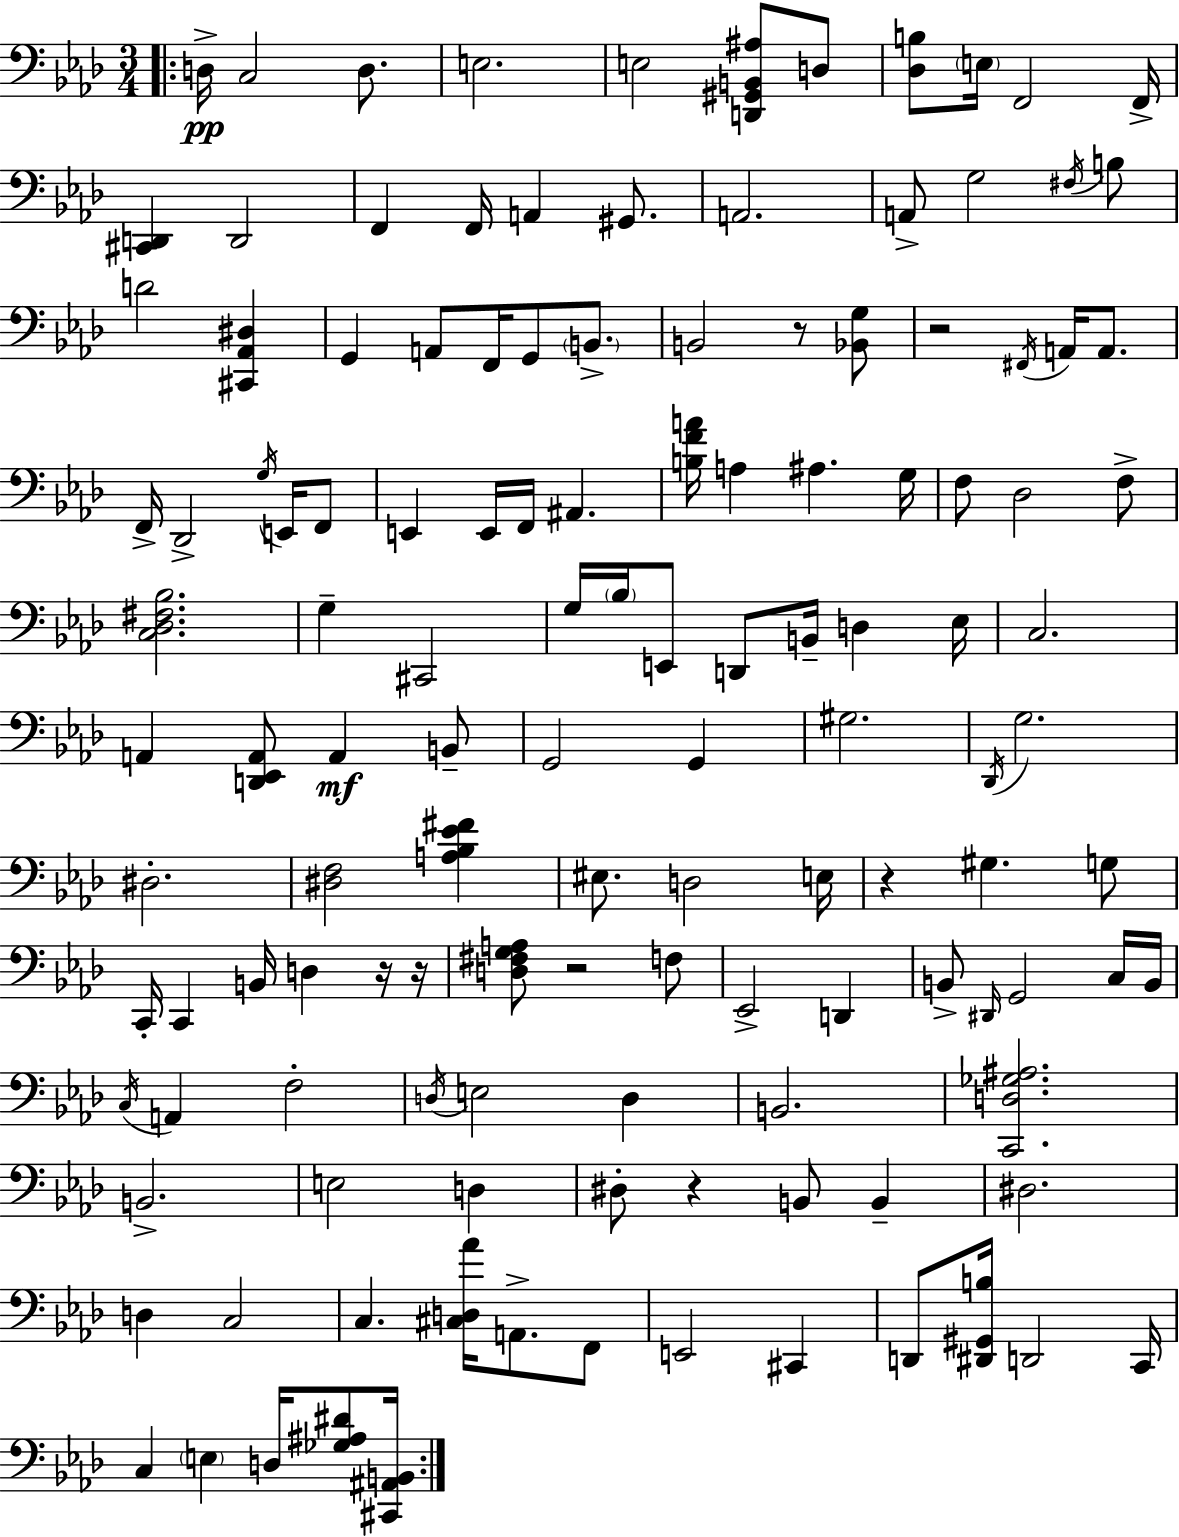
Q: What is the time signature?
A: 3/4